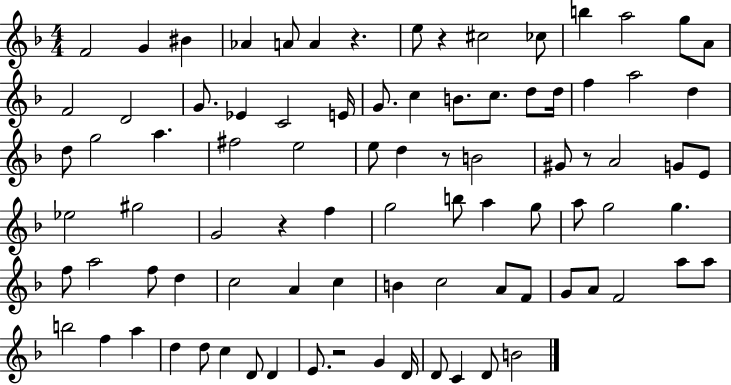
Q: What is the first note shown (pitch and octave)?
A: F4